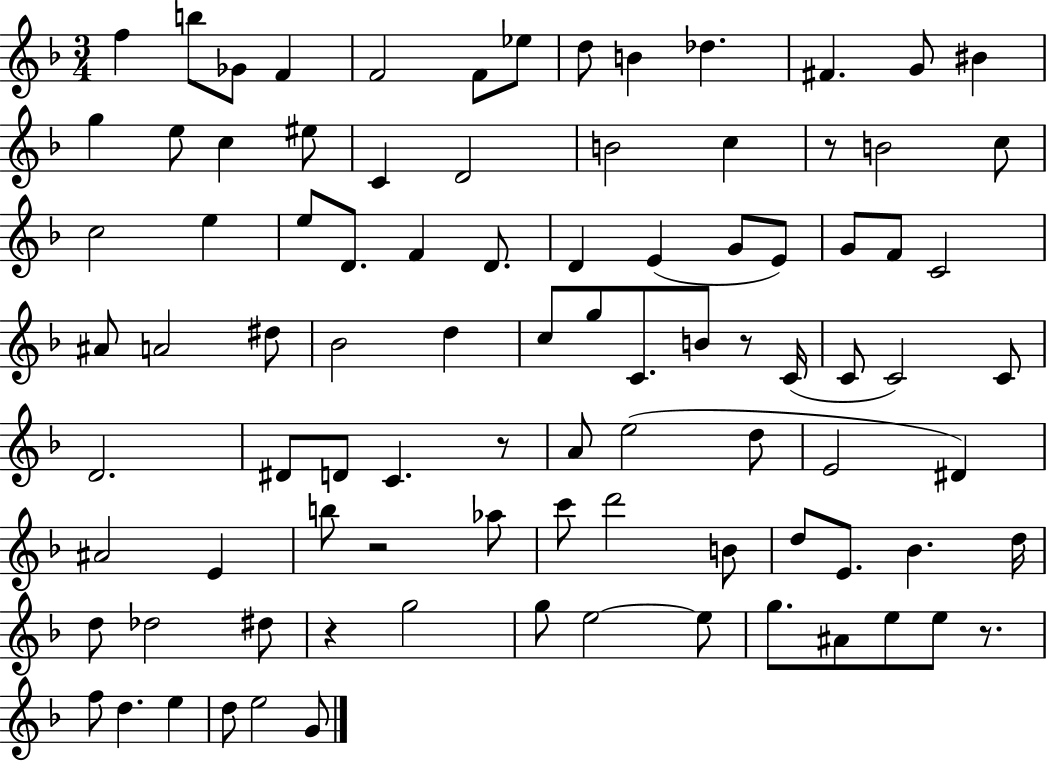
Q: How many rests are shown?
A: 6